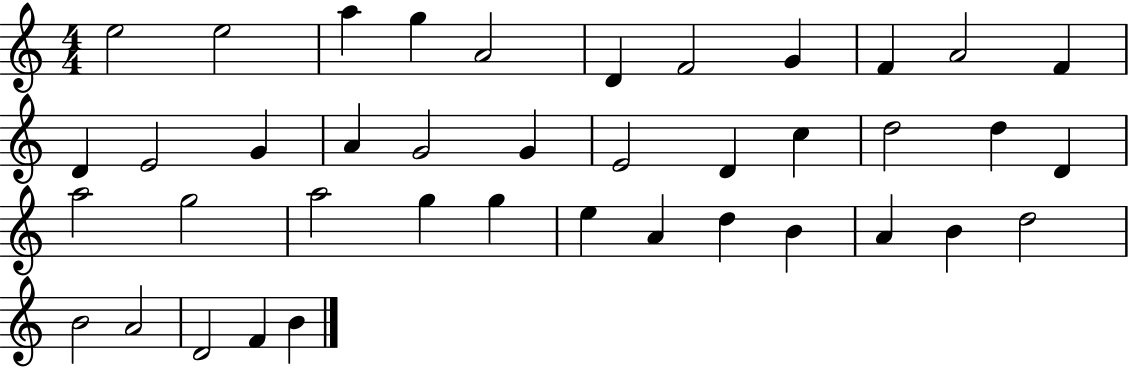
{
  \clef treble
  \numericTimeSignature
  \time 4/4
  \key c \major
  e''2 e''2 | a''4 g''4 a'2 | d'4 f'2 g'4 | f'4 a'2 f'4 | \break d'4 e'2 g'4 | a'4 g'2 g'4 | e'2 d'4 c''4 | d''2 d''4 d'4 | \break a''2 g''2 | a''2 g''4 g''4 | e''4 a'4 d''4 b'4 | a'4 b'4 d''2 | \break b'2 a'2 | d'2 f'4 b'4 | \bar "|."
}